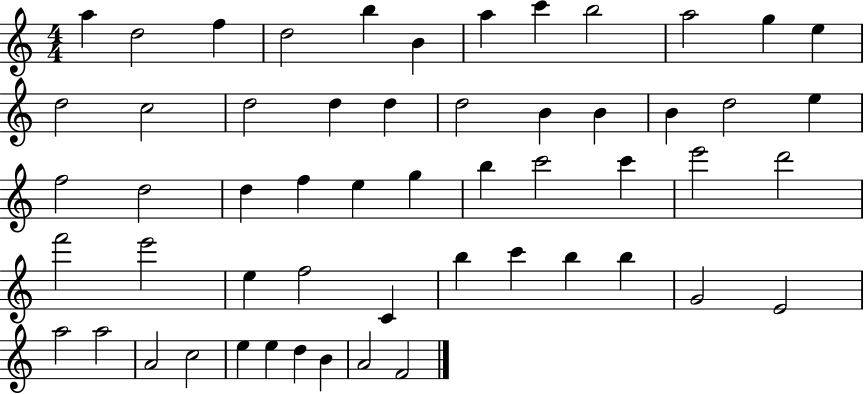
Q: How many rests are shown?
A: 0